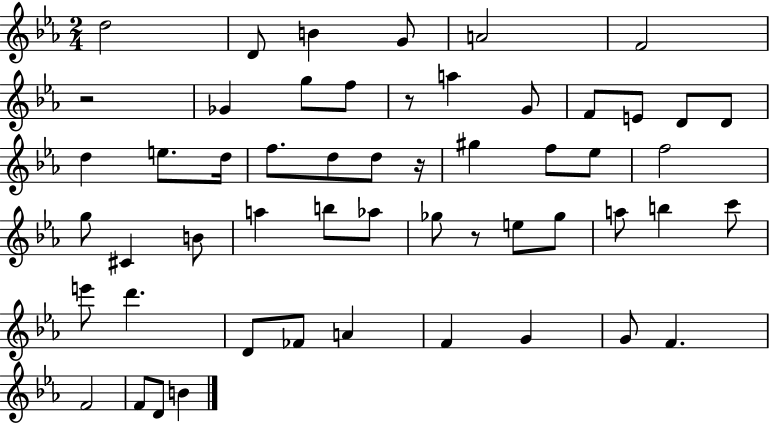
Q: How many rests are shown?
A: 4